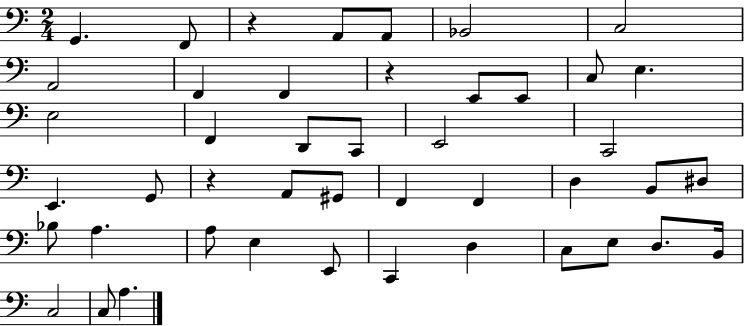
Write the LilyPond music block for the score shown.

{
  \clef bass
  \numericTimeSignature
  \time 2/4
  \key c \major
  g,4. f,8 | r4 a,8 a,8 | bes,2 | c2 | \break a,2 | f,4 f,4 | r4 e,8 e,8 | c8 e4. | \break e2 | f,4 d,8 c,8 | e,2 | c,2 | \break e,4. g,8 | r4 a,8 gis,8 | f,4 f,4 | d4 b,8 dis8 | \break bes8 a4. | a8 e4 e,8 | c,4 d4 | c8 e8 d8. b,16 | \break c2 | c8 a4. | \bar "|."
}